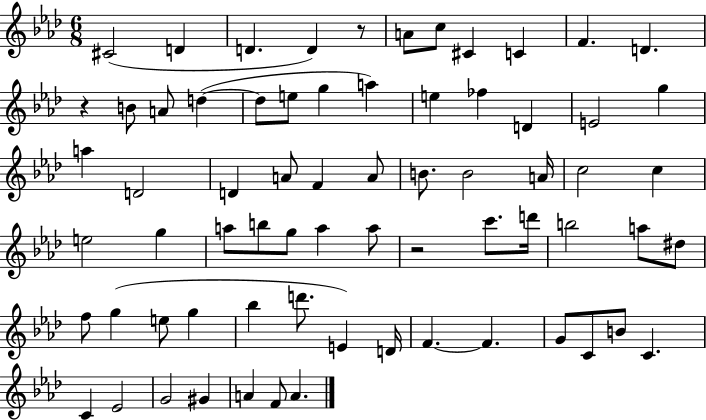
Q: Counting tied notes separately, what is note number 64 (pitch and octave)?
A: A4